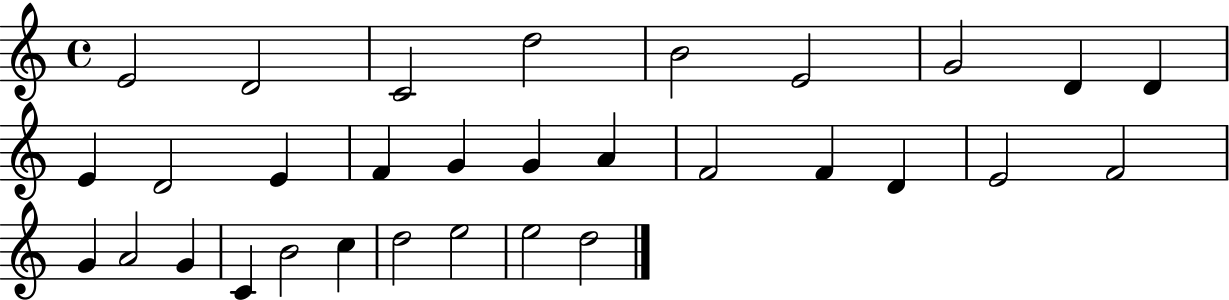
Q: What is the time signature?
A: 4/4